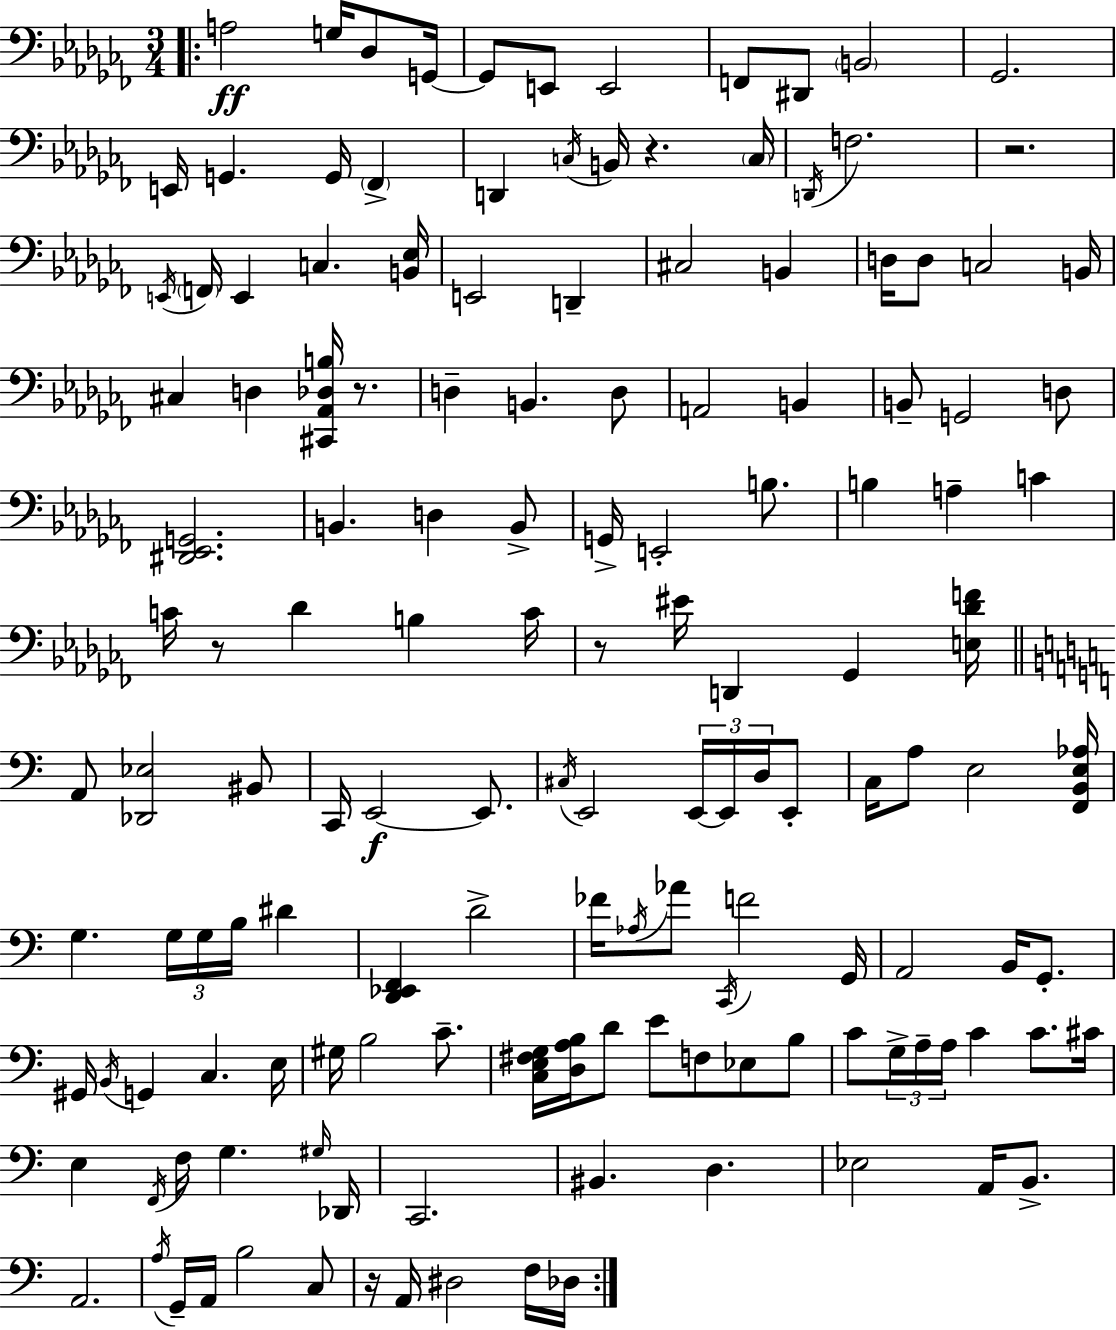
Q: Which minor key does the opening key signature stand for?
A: Ab minor